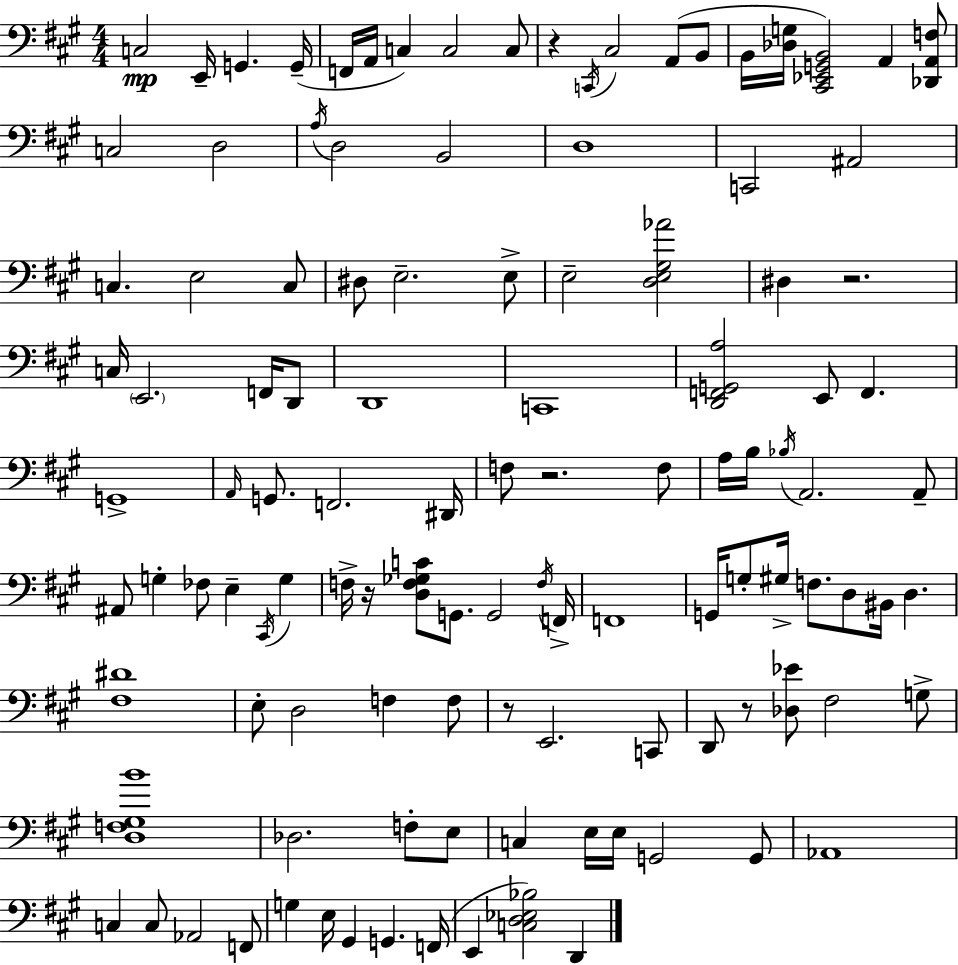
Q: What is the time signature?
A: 4/4